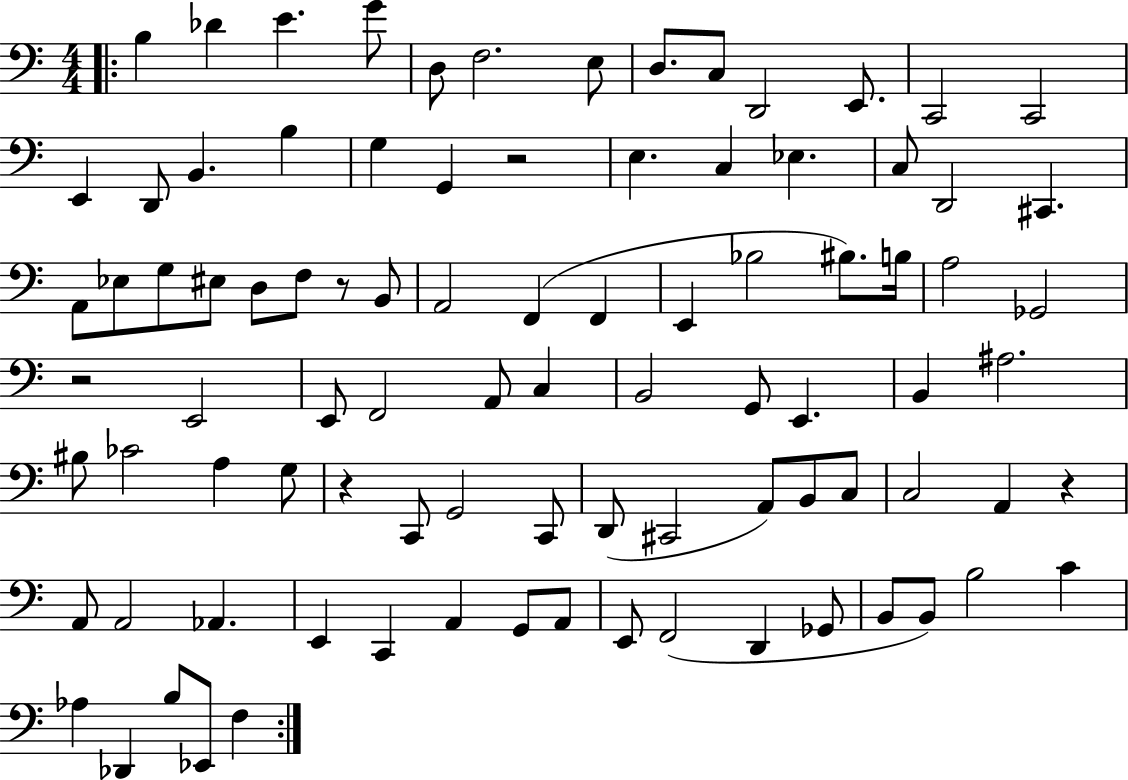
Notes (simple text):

B3/q Db4/q E4/q. G4/e D3/e F3/h. E3/e D3/e. C3/e D2/h E2/e. C2/h C2/h E2/q D2/e B2/q. B3/q G3/q G2/q R/h E3/q. C3/q Eb3/q. C3/e D2/h C#2/q. A2/e Eb3/e G3/e E#3/e D3/e F3/e R/e B2/e A2/h F2/q F2/q E2/q Bb3/h B#3/e. B3/s A3/h Gb2/h R/h E2/h E2/e F2/h A2/e C3/q B2/h G2/e E2/q. B2/q A#3/h. B#3/e Cb4/h A3/q G3/e R/q C2/e G2/h C2/e D2/e C#2/h A2/e B2/e C3/e C3/h A2/q R/q A2/e A2/h Ab2/q. E2/q C2/q A2/q G2/e A2/e E2/e F2/h D2/q Gb2/e B2/e B2/e B3/h C4/q Ab3/q Db2/q B3/e Eb2/e F3/q